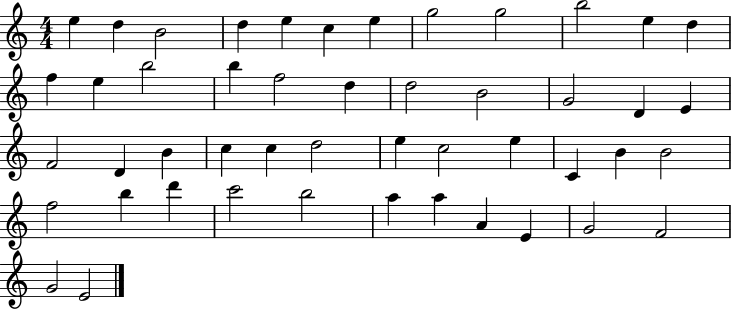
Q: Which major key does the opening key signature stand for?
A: C major